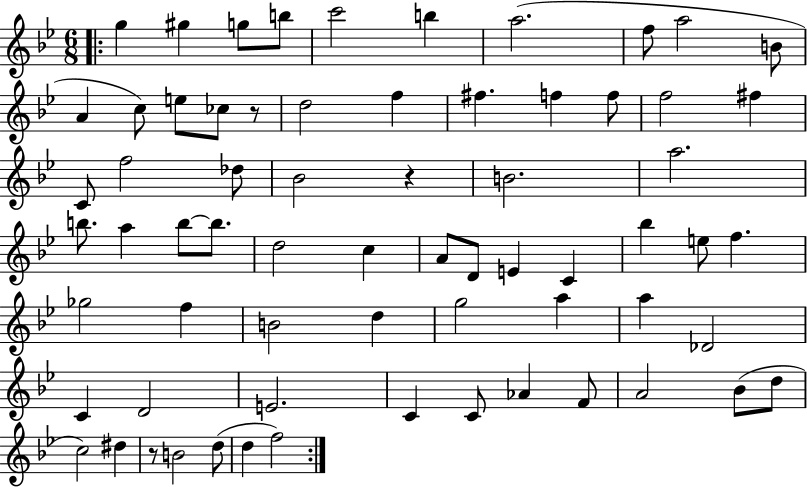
X:1
T:
M:6/8
L:1/8
K:Bb
|: g2 ^g2 =g =b | c'4 =b2 | (a6 | f a4 =B |
A2 c) =e _c z | d4 f2 | ^f3 =f2 =f | f4 ^f2 |
C f4 _d | B4 z2 | =B6 | a6 |
=b3/2 a2 =b- =b3/2 | d4 c2 | A D =E2 C2 | b2 =e f3 |
_g4 f2 | =B4 d2 | g4 a2 | a2 _D4 |
C2 D4 | =E6 | C2 C _A2 F | A4 (B d |
c4) ^d2 | z =B4 (d | d2 f4) :|